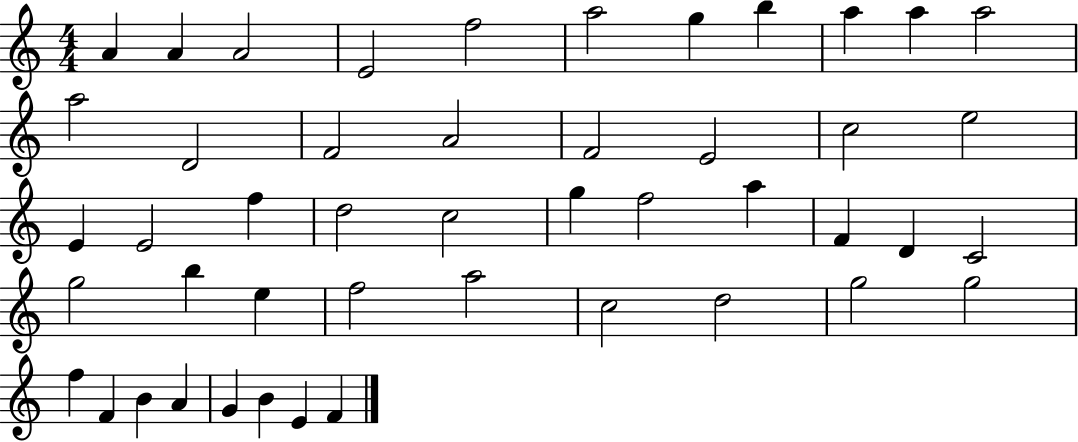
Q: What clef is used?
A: treble